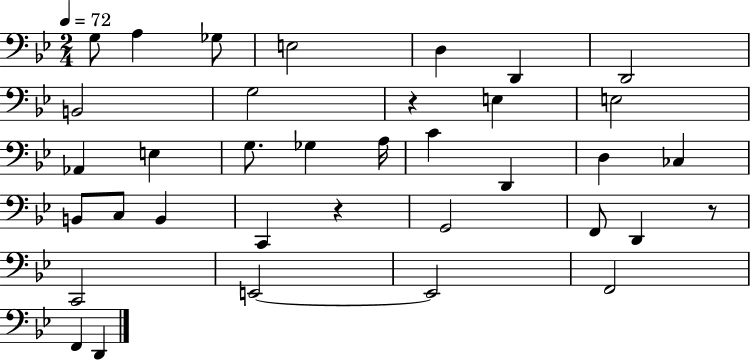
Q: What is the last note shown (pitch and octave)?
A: D2